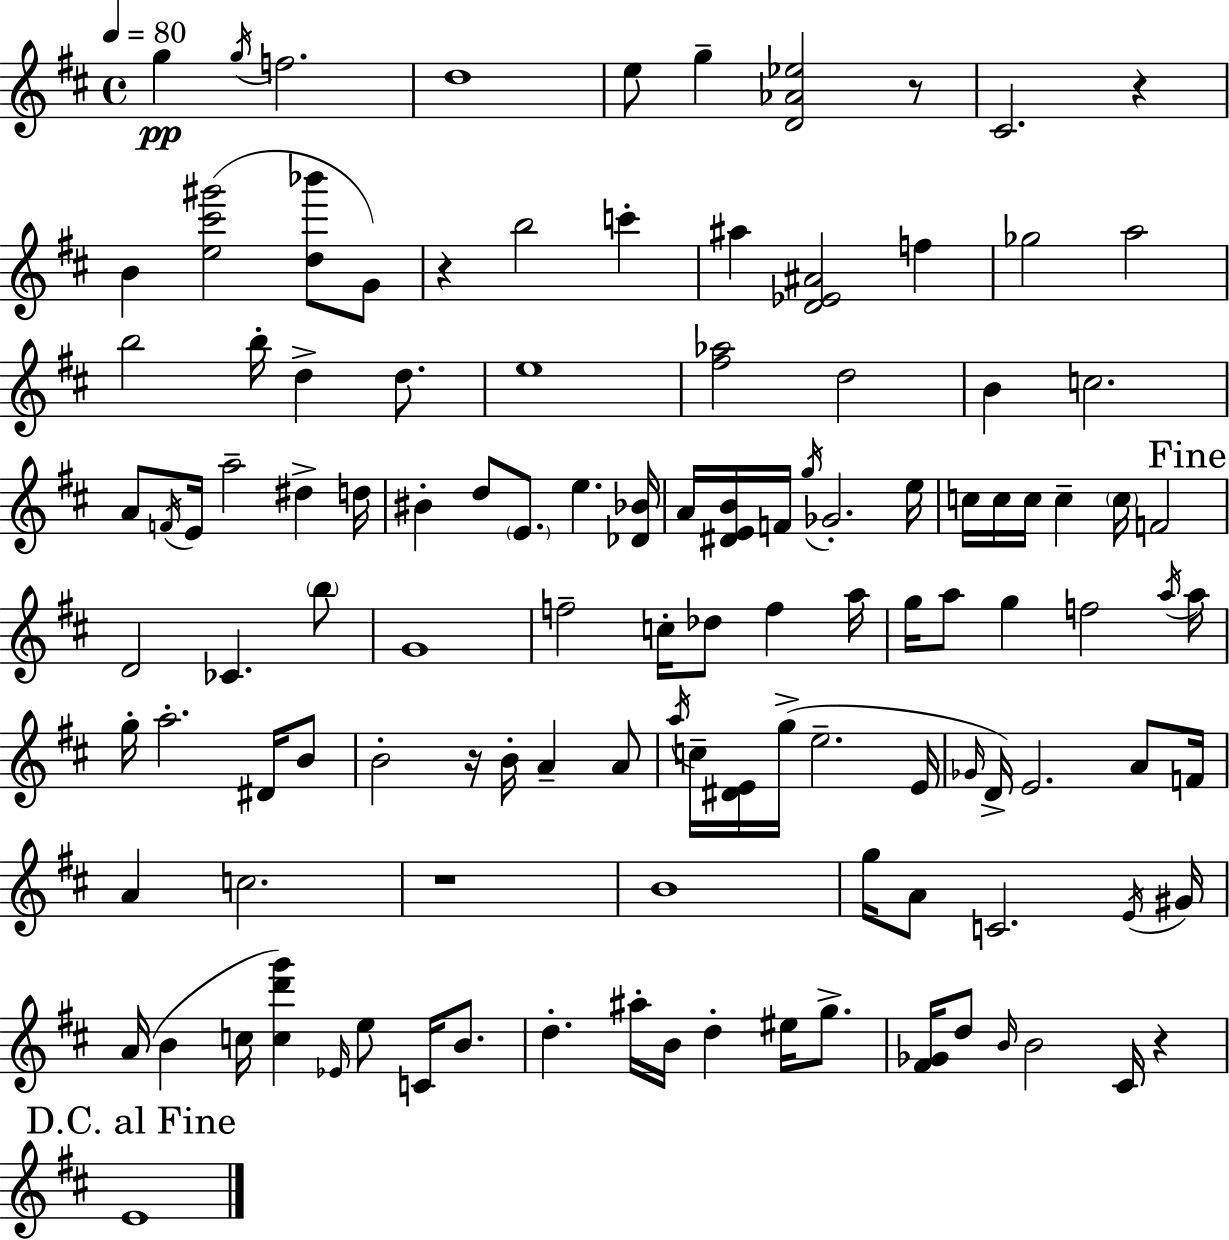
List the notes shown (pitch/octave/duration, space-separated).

G5/q {G5/s} F5/h. D5/w E5/e G5/q [D4,Ab4,Eb5]/h R/e C#4/h. R/q B4/q [E5,C#6,G#6]/h [D5,Bb6]/e G4/e R/q B5/h C6/q A#5/q [D4,Eb4,A#4]/h F5/q Gb5/h A5/h B5/h B5/s D5/q D5/e. E5/w [F#5,Ab5]/h D5/h B4/q C5/h. A4/e {F4/s} E4/s A5/h D#5/q D5/s B#4/q D5/e E4/e. E5/q. [Db4,Bb4]/s A4/s [D#4,E4,B4]/s F4/s {G5/s} Gb4/h. E5/s C5/s C5/s C5/s C5/q C5/s F4/h D4/h Cb4/q. B5/e G4/w F5/h C5/s Db5/e F5/q A5/s G5/s A5/e G5/q F5/h {A5/s} A5/s G5/s A5/h. D#4/s B4/e B4/h R/s B4/s A4/q A4/e {A5/s} C5/s [D#4,E4]/s G5/s E5/h. E4/s {Gb4/s} D4/s E4/h. A4/e F4/s A4/q C5/h. R/w B4/w G5/s A4/e C4/h. {E4/s} G#4/s A4/s B4/q C5/s [C5,D6,G6]/q {Eb4/s} E5/e C4/s B4/e. D5/q. A#5/s B4/s D5/q E#5/s G5/e. [F#4,Gb4]/s D5/e {B4/s} B4/h C#4/s R/q E4/w